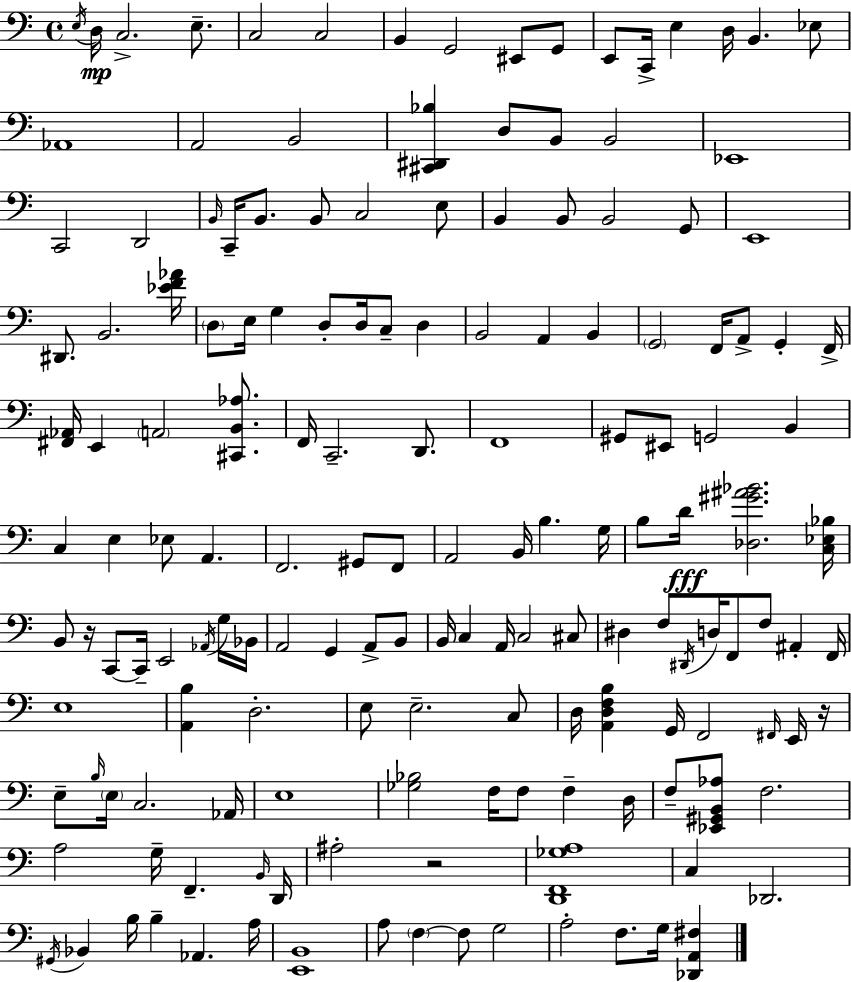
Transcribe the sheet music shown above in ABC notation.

X:1
T:
M:C
L:1/8
K:C clef=bass
{/E,/2} !mp!D,/2 !accent!C,6 !tenuto!E,3/2 | C,4 C,4 | B,,2 G,,4 ^E,, G,, | E,, !accent!C,,/2 E,2 D,/2 B,,3 _E, |
_A,,8 | A,,4 B,,4 | [^C,,^D,,_B,]2 =D, =B,, =B,,4 | _E,,8 |
C,,4 D,,4 | {B,,/2} !tenuto!C,,/2 B,,3/2 B,, C,4 E, | B,,2 B,, B,,4 G,, | E,,8 |
^D,,3/2 B,,6 [_EF_A]/2 | D, E,/2 G,2 .D, D,/2 !tenuto!C, D,2 | B,,4 A,,2 B,,2 | G,,4 F,,/2 !accent!A,, .G,,2 !accent!F,,/2 |
[^F,,_A,,]/2 E,,2 =A,,4 [^C,,B,,_A,]3/2 | F,,/2 !tenuto!C,,6 D,,3/2 | F,,8 | ^G,, ^E,, =G,,4 B,,2 |
C,2 E,2 _E, A,,3 | F,,6 ^G,, F,, | A,,4 B,,/2 B,3 G,/2 | B, !fff!D/2 [_D,^G^A_B]6 [C,_E,_B,]/2 |
B,, z/2 C,,- !tenuto!C,,/2 E,,4 {/_A,,/2} G,/2 _B,,/2 | A,,4 G,,2 !accent!A,, B,, | B,,/2 C,2 A,,/2 C,4 ^C, | ^D,2 F, {/^D,,/2} =D,/2 F,, F, .^A,,2 F,,/2 |
E,8 | [A,,B,]2 .D,6 | E, !tenuto!E,6 C, | D,/2 [A,,D,F,B,]2 G,,/2 F,,4 {^F,,/2} E,,/2 z/2 |
!tenuto!E, {B,/2} E,/2 C,6 _A,,/2 | E,8 | [_G,_B,]4 F,/2 F, !tenuto!F,2 D,/2 | !tenuto!F, [_E,,^G,,B,,_A,] F,6 |
A,4 !tenuto!G,/2 !tenuto!F,,3 {B,,/2} D,,/2 | .^A,4 z4 | [D,,F,,_G,A,]8 | C,2 _D,,6 |
{/^G,,/2} _B,,2 =B,/2 !tenuto!=B,2 _A,,3 =A,/2 | [E,,B,,]8 | A, F,2- F, G,4 | .A,4 F,3/2 G,/2 [_D,,A,,^F,]2 |]